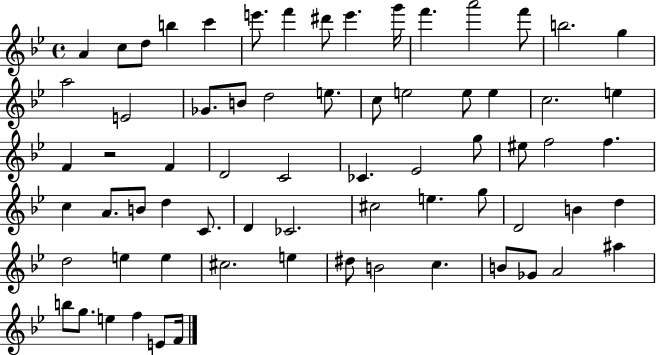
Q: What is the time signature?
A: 4/4